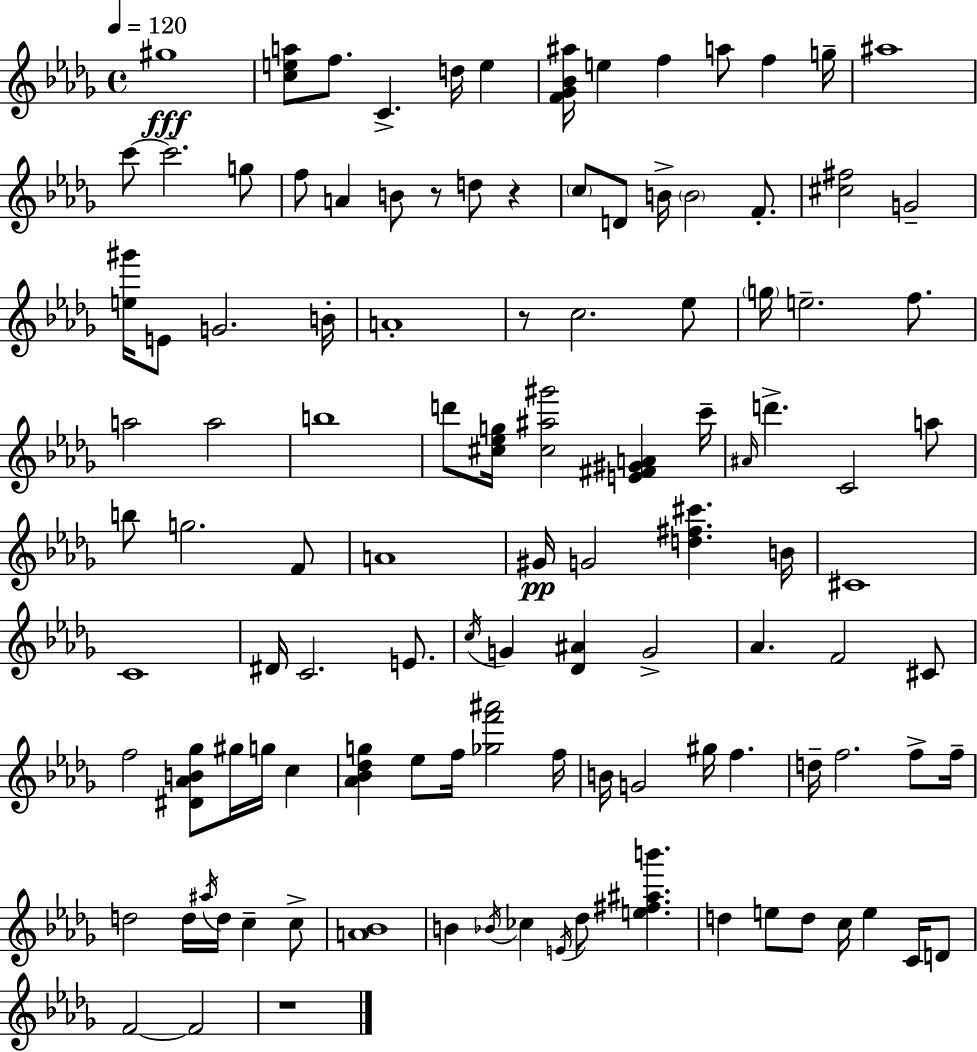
G#5/w [C5,E5,A5]/e F5/e. C4/q. D5/s E5/q [F4,Gb4,Bb4,A#5]/s E5/q F5/q A5/e F5/q G5/s A#5/w C6/e C6/h. G5/e F5/e A4/q B4/e R/e D5/e R/q C5/e D4/e B4/s B4/h F4/e. [C#5,F#5]/h G4/h [E5,G#6]/s E4/e G4/h. B4/s A4/w R/e C5/h. Eb5/e G5/s E5/h. F5/e. A5/h A5/h B5/w D6/e [C#5,Eb5,G5]/s [C#5,A#5,G#6]/h [E4,F#4,G#4,A4]/q C6/s {A#4/s} D6/q. C4/h A5/e B5/e G5/h. F4/e A4/w G#4/s G4/h [D5,F#5,C#6]/q. B4/s C#4/w C4/w D#4/s C4/h. E4/e. {C5/s} G4/q [Db4,A#4]/q G4/h Ab4/q. F4/h C#4/e F5/h [D#4,Ab4,B4,Gb5]/e G#5/s G5/s C5/q [Ab4,Bb4,Db5,G5]/q Eb5/e F5/s [Gb5,F6,A#6]/h F5/s B4/s G4/h G#5/s F5/q. D5/s F5/h. F5/e F5/s D5/h D5/s {A#5/s} D5/s C5/q C5/e [A4,Bb4]/w B4/q {Bb4/s} Cb5/q {E4/s} Db5/e [E5,F#5,A#5,B6]/q. D5/q E5/e D5/e C5/s E5/q C4/s D4/e F4/h F4/h R/w